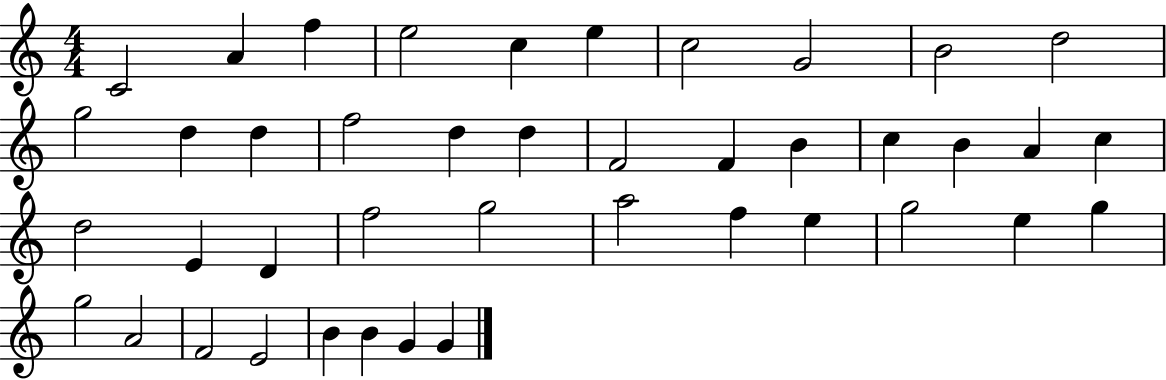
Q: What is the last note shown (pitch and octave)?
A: G4